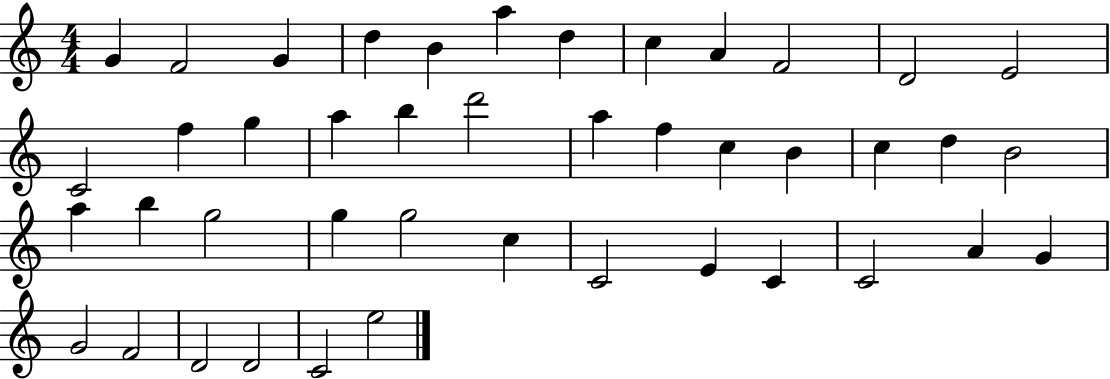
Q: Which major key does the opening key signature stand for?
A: C major